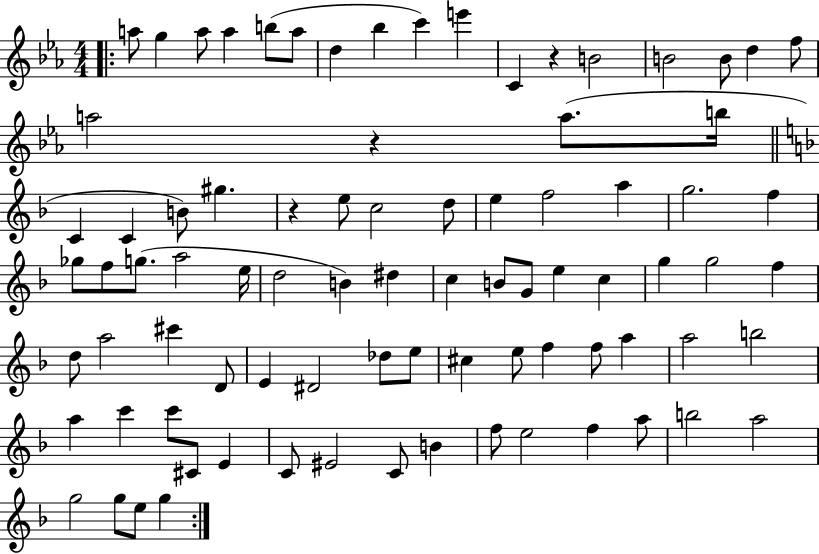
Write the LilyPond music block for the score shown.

{
  \clef treble
  \numericTimeSignature
  \time 4/4
  \key ees \major
  \repeat volta 2 { \bar ".|:" a''8 g''4 a''8 a''4 b''8( a''8 | d''4 bes''4 c'''4) e'''4 | c'4 r4 b'2 | b'2 b'8 d''4 f''8 | \break a''2 r4 a''8.( b''16 | \bar "||" \break \key d \minor c'4 c'4 b'8) gis''4. | r4 e''8 c''2 d''8 | e''4 f''2 a''4 | g''2. f''4 | \break ges''8 f''8 g''8.( a''2 e''16 | d''2 b'4) dis''4 | c''4 b'8 g'8 e''4 c''4 | g''4 g''2 f''4 | \break d''8 a''2 cis'''4 d'8 | e'4 dis'2 des''8 e''8 | cis''4 e''8 f''4 f''8 a''4 | a''2 b''2 | \break a''4 c'''4 c'''8 cis'8 e'4 | c'8 eis'2 c'8 b'4 | f''8 e''2 f''4 a''8 | b''2 a''2 | \break g''2 g''8 e''8 g''4 | }
}